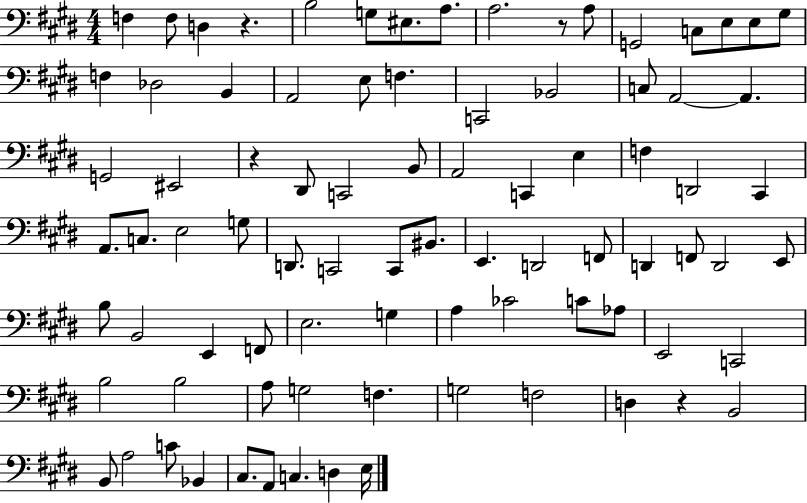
X:1
T:
M:4/4
L:1/8
K:E clef=bass
=F,2 =F, =D,2 z3 | B,4 =G, ^E,3/2 A,3/2 | A,6 z A, | =G,,4 =C, E, E, ^G, |
=F,2 _D,4 B,,2 | A,,4 E, =F,3 | =C,,4 _B,,4 | =C, A,,4- A,,3 |
=G,,4 ^E,,4 | z2 D,, =C,,4 B,, | A,,4 =C,,2 E,2 | =F,2 =D,,4 C,,2 |
A,,3/2 =C,3/2 E,4 =G, | =D,,3/2 =C,,4 =C,, ^B,,3/2 | E,,3 =D,,4 =F,, | =D,,2 =F,, =D,,4 E,, |
B, B,,4 E,,2 =F,, | E,6 =G,2 | A,2 _C4 =C _A, | E,,4 =C,,4 |
B,4 B,4 | A, =G,4 =F,3 | =G,4 =F,4 | =D,2 z2 B,,4 |
B,, A,4 =C _B,,2 | C,3/2 A,, =C,3 =D,2 E,/2 |]